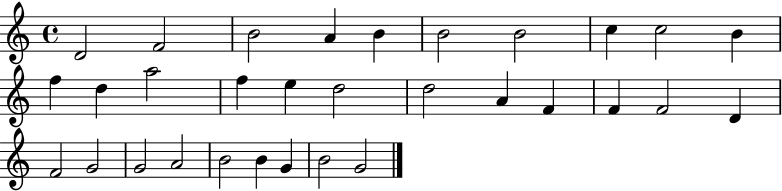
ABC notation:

X:1
T:
M:C
L:1/8
K:C
D4 F4 | B4 A2 B2 | B4 B4 | c2 c4 B2 |
f2 d2 a4 | f2 e2 d4 | d4 A2 F2 | F2 F4 D2 |
F4 G4 | G4 A4 | B4 B2 G2 | B4 G4 |]